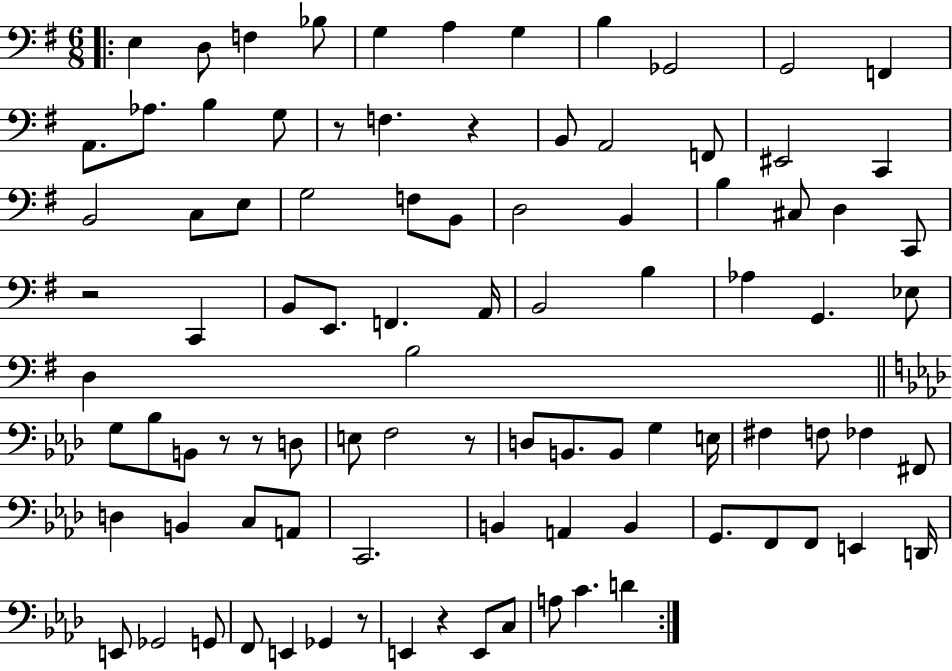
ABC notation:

X:1
T:
M:6/8
L:1/8
K:G clef=bass
|: E,2 D, =F,2 _B, | G,2 A,2 G,2 | B,2 _G,,4 | G,,4 =F,,2 |
A,,3/2 _A,3/2 B,2 G, | z =F,3 z2 | B,, A,,4 =F,, | ^E,,4 C,,2 |
B,,4 C, E, | G,4 =F, B,, | D,4 B,,2 | B,2 ^C, D,2 =C,, |
z4 C,,2 | B,, E,,3/2 =F,,3 A,,/2 | B,,4 B,2 | _A,2 G,,3 _E, |
D,2 B,4 ||
K:Fm clef=bass
G, B, =B,, z z =D, | =E, F,4 z | =D, =B,,3/2 =B,, G,2 =E,/2 | ^F,2 =F, _F,2 ^F,, |
=D,2 =B,,2 C, =A,, | C,,6 | =B,,2 =A,,2 =B,,2 | G,,3/2 F,, F,, =E,,2 =D,,/2 |
=E,, _G,,4 =G,, | F,, =E,,2 _G,,2 z | =E,,2 z2 =E,, C, | =A, C3 =D2 :|